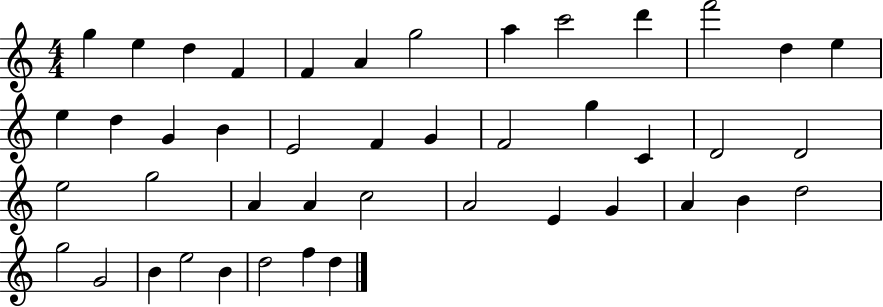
G5/q E5/q D5/q F4/q F4/q A4/q G5/h A5/q C6/h D6/q F6/h D5/q E5/q E5/q D5/q G4/q B4/q E4/h F4/q G4/q F4/h G5/q C4/q D4/h D4/h E5/h G5/h A4/q A4/q C5/h A4/h E4/q G4/q A4/q B4/q D5/h G5/h G4/h B4/q E5/h B4/q D5/h F5/q D5/q